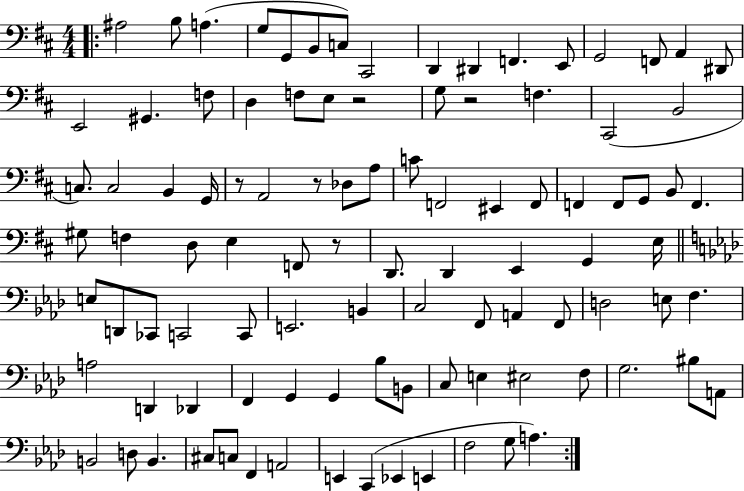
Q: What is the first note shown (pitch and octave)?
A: A#3